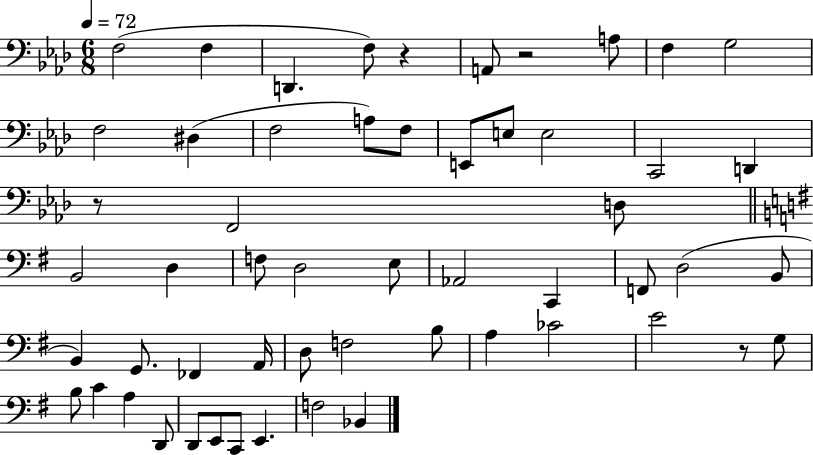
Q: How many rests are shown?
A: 4